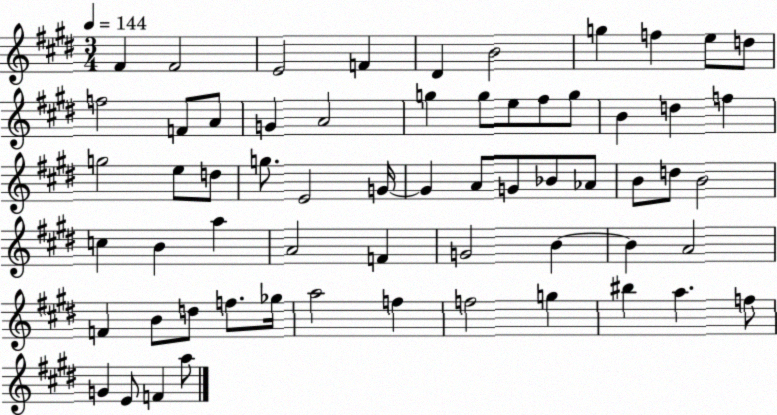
X:1
T:
M:3/4
L:1/8
Q:1/4=144
K:E
F2 F4 | E4 =F2 | D2 B4 | =g2 =f2 e =d |
=f4 =F A | =G2 A4 | =g2 =g e f =g | B2 =d2 =f2 |
=g4 e =d | =g3/2 E4 =G/2- | =G2 A =G _B _A | B =d B4 |
=c2 B2 a2 | A4 =F2 | =G4 B2- | B2 A4 |
=F2 B =d =f3/2 _g/2 | a4 =f2 | =f4 =g2 | ^b2 a3 =f |
=G2 E =F2 a |]